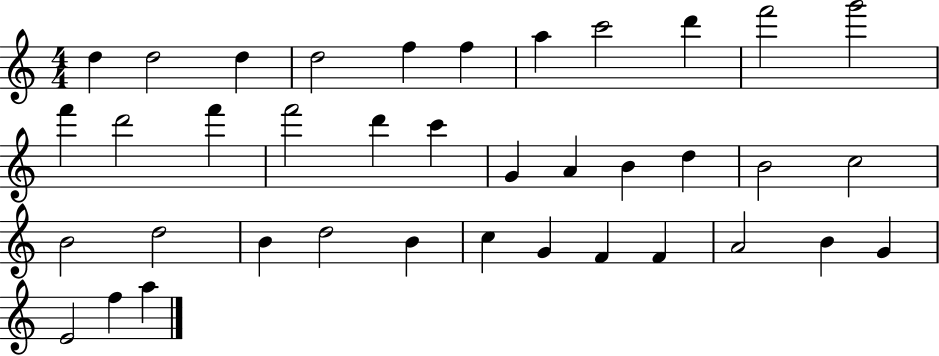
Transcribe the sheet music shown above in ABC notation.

X:1
T:
M:4/4
L:1/8
K:C
d2 d4 d2 | d4 f2 f2 | a2 c'4 d'2 | f'4 g'4 |
f'2 d'4 f'2 | f'4 d'2 c'2 | G2 A2 B2 d2 | B4 c4 |
B4 d4 | B2 d4 B2 | c2 G2 F2 F2 | A4 B2 G2 |
E4 f2 a2 |]